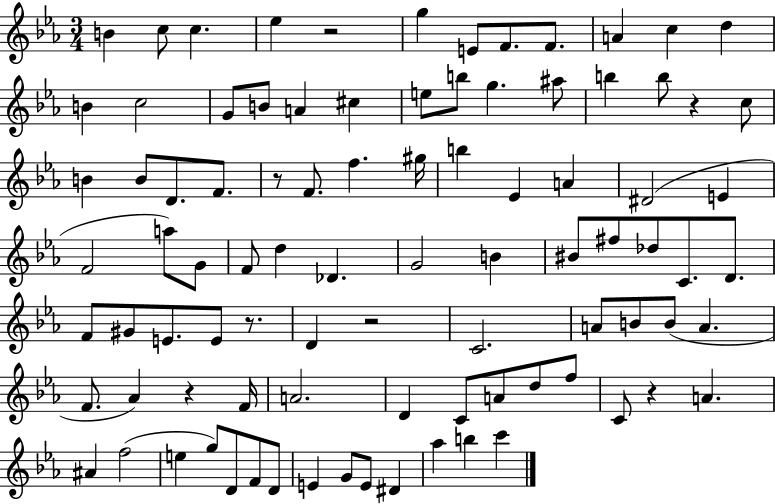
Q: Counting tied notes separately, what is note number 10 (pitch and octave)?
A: C5